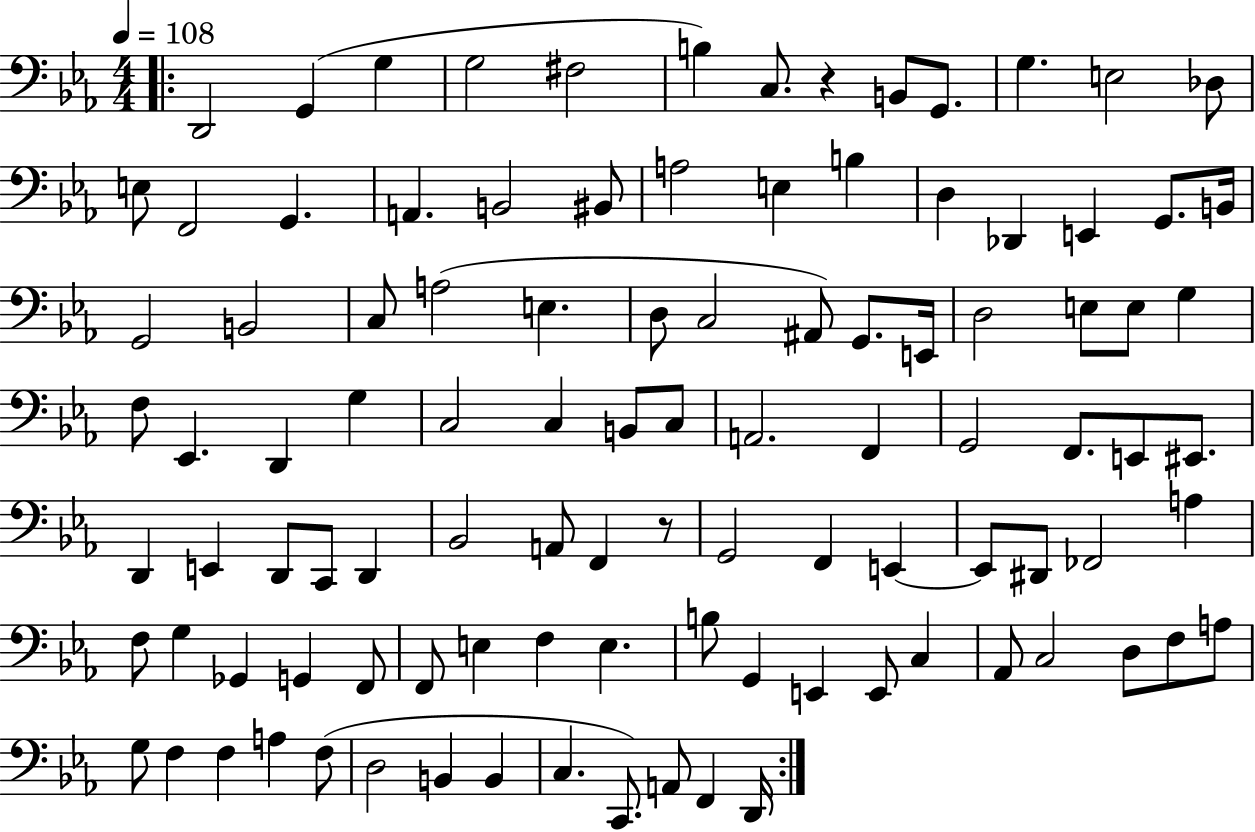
X:1
T:
M:4/4
L:1/8
Q:1/4=108
K:Eb clef=bass
|: D,,4 (G,,2 G,2 | G,4 ^F,4 | =B,2) C,3/2 z2 =B,, G,,3/2 | G,3 =E,4 _D, |
=E, F,,4 G,,3 | =A,,3 =B,,4 ^B,, | =A,4 =E,2 =B,2 | D,2 _D,,2 =E,,2 G,,3/2 =B,,/2 |
G,,4 =B,,4 | C, (=A,4 =E,3 | D, C,4 ^A,,) G,,3/2 =E,,/2 | D,4 =E, =E, G,2 |
F, E,,3 D,,2 G,2 | C,4 C,2 =B,, C, | =A,,6 F,,2 | G,,4 F,,3/2 =E,, ^E,,3/2 |
D,,2 =E,,2 D,, C,, D,,2 | B,,4 =A,, F,,2 z | G,,4 F,,2 =E,,2- | =E,, ^D,, _F,,4 =A,2 |
F, G,2 _G,,2 =G,,2 F,, | F,, =E,2 F,2 =E,3 | =B, G,,2 =E,,2 =E,, C,2 | A,, C,4 D, F, =A, |
G, F,2 F,2 =A,2 (F, | D,4 =B,,2 =B,,2 | C,3 C,,3/2) =A,, F,,2 D,,/2 :|